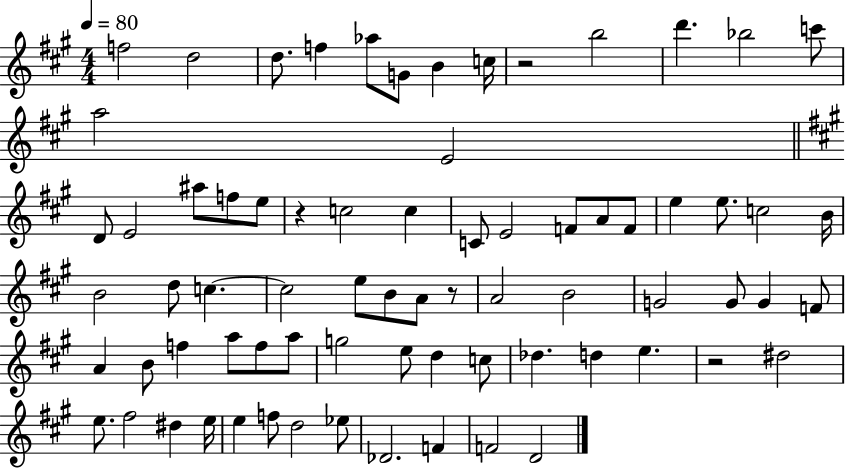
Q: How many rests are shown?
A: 4